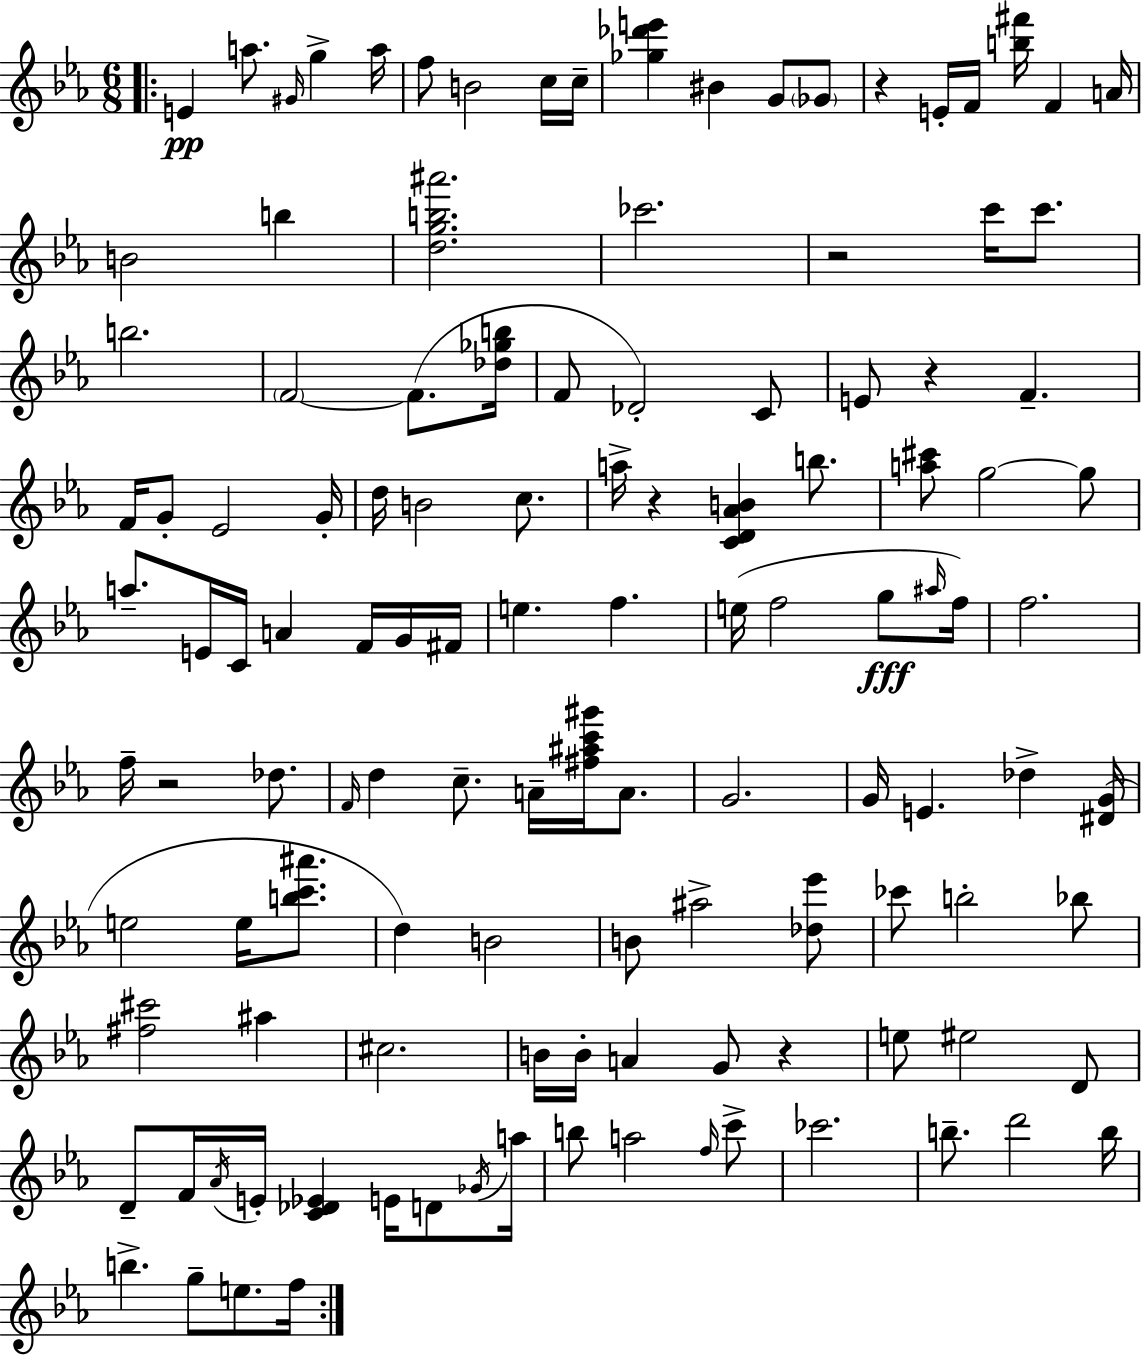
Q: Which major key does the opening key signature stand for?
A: Eb major